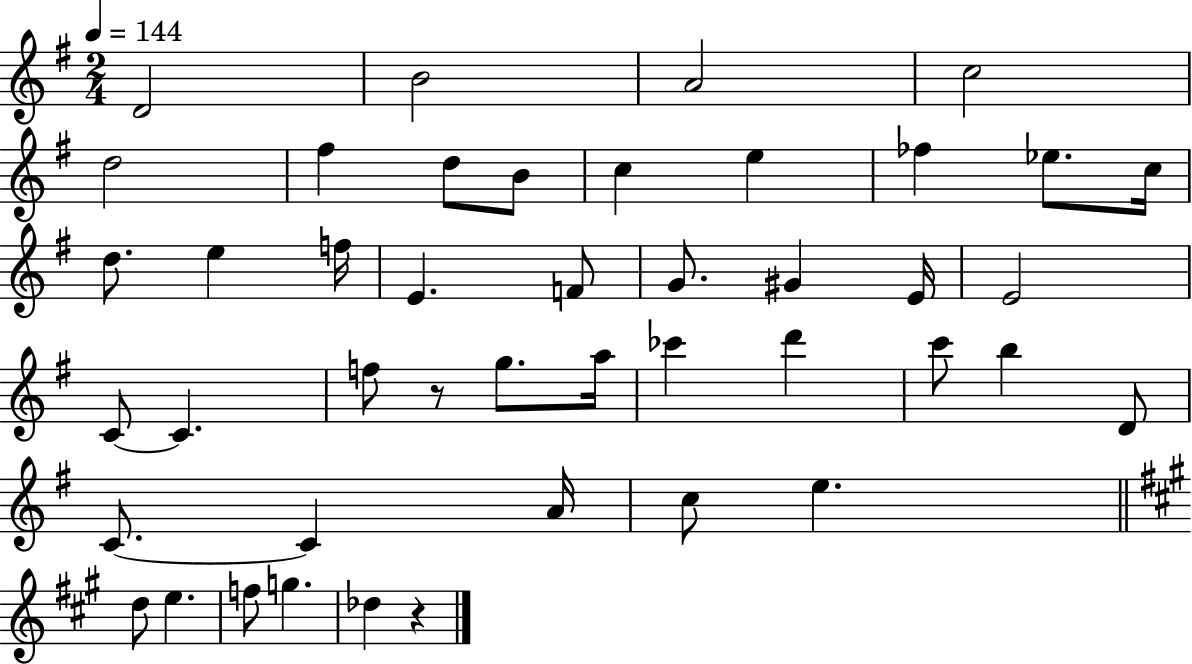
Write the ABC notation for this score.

X:1
T:
M:2/4
L:1/8
Q:1/4=144
K:G
D4 | B4 | A4 | c4 |
d4 | f2 d B | c2 e2 | _f2 _e3/2 c/2 |
d3/2 e2 =f/2 | E3 =F | G3/2 ^G2 E/2 | E4 |
C- C3 | =f z g3/2 a/2 | _c'2 d'2 | c' b2 D |
C3/2- C2 A/2 | c e3 ||
K:A
d e3 | =f =g3 | _d2 z2 |]